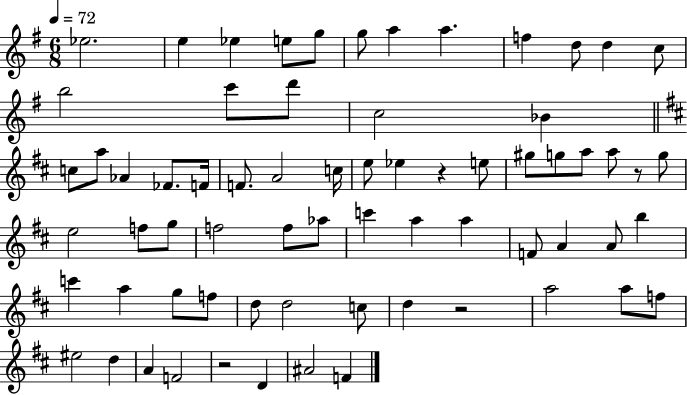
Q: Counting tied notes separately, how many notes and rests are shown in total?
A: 68